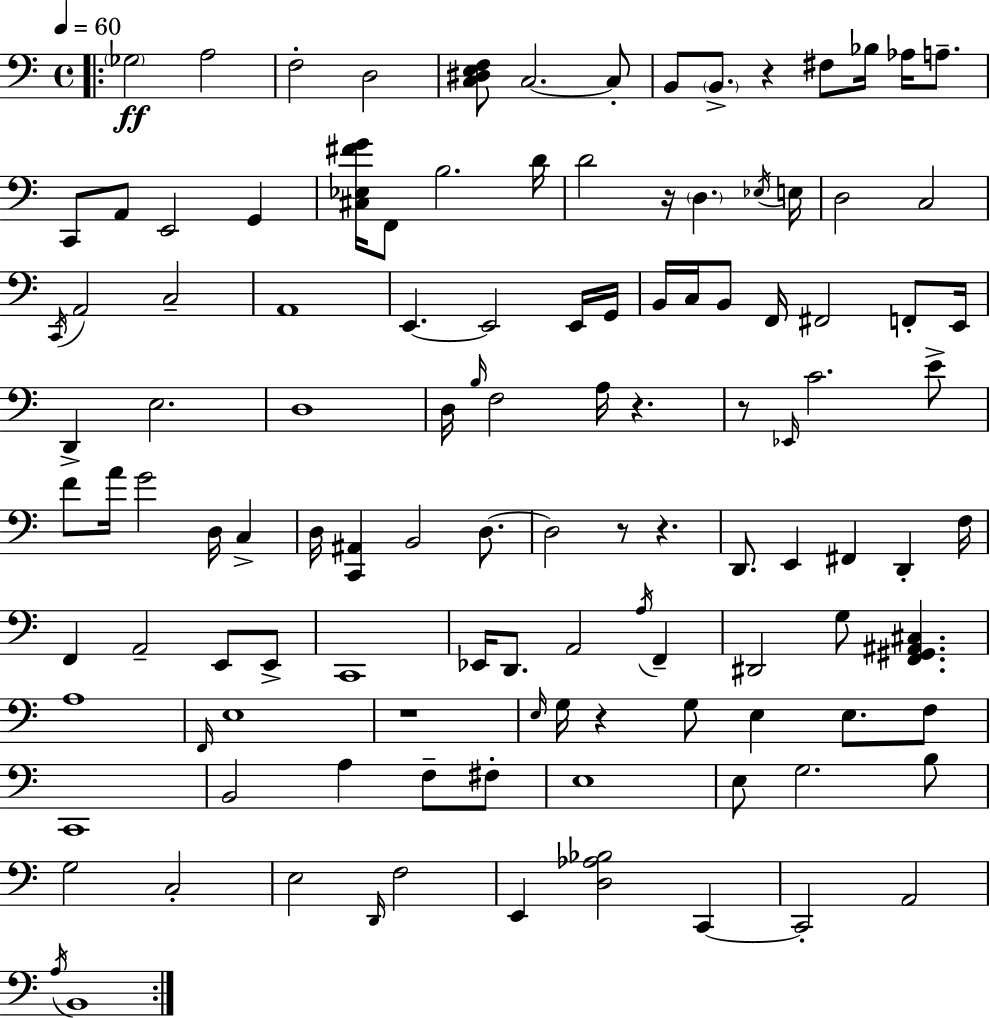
X:1
T:
M:C
L:1/8
Q:1/4=60
K:Am clef=bass
|: !ff!_G,4 A,4 | .F,4 D,4 | [C,^D,E,F,] C,6- .C, | B,, !accent!B,,3/2 z2 ^F, _B,/2 _A,/2 !tenuto!=A,3/2 |
C,, A,, E,,4 G,,2 | [^C,_E,^FG]/2 =F,, B,6 D/2 | D4 z/2 D,3 {/_E,/2} =E,/2 | D,4 C,4 |
{/C,,/2} A,,4 !tenuto!C,4 | A,,8 | E,,3- E,,4 E,,/2 G,,/2 | B,,/2 C,/2 B,, F,,/2 ^F,,4 .=F,, E,,/2 |
!accent!D,,2 E,6 | D,8 | D,/2 {B,/2} F,4 A,/2 z3 | z {_E,,/2} C6 !accent!=E |
F A/2 G4 D,/2 !accent!C,2 | D,/2 [C,,^A,,]2 B,,4 D,3/2- | D,4 z z3 | D,,3/2 E,,2 ^F,,2 .D,,2 =F,/2 |
F,,2 !tenuto!A,,4 E,, !accent!E,, | C,,8 | _E,,/2 D,,3/2 A,,4 {/A,/2} !tenuto!F,,2 | ^D,,4 G, [F,,^G,,^A,,^C,]3 |
A,8 | {F,,/2} E,8 | z8 | {E,/2} G,/2 z2 G, E,2 E,3/2 F, |
C,,8 | B,,4 A,2 !tenuto!F, .^F, | E,8 | E, G,6 B, |
G,4 .C,4 | E,4 {D,,/2} F,4 | E,,2 [D,_A,_B,]4 C,,2- | .C,,4 A,,4 |
{/A,/2} B,,8 :|